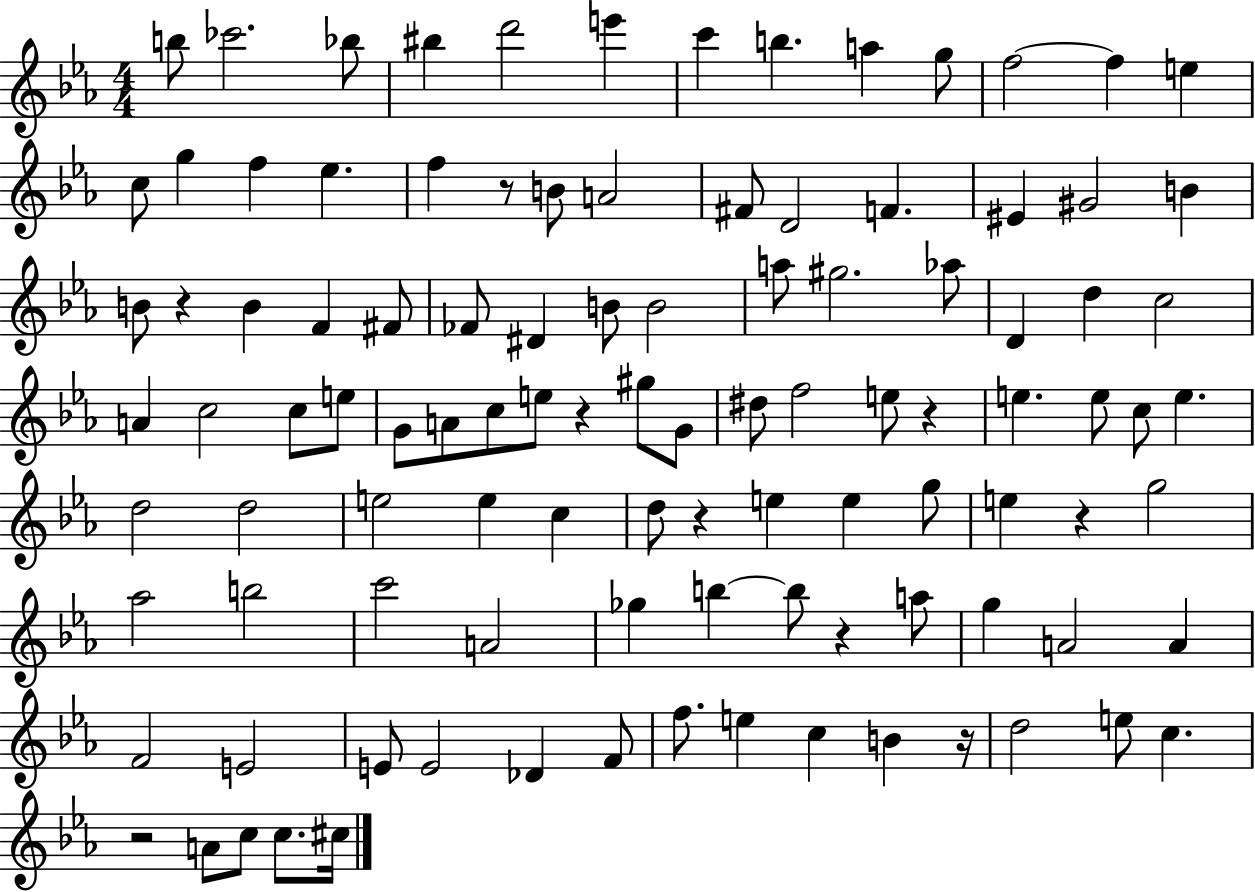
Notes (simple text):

B5/e Cb6/h. Bb5/e B#5/q D6/h E6/q C6/q B5/q. A5/q G5/e F5/h F5/q E5/q C5/e G5/q F5/q Eb5/q. F5/q R/e B4/e A4/h F#4/e D4/h F4/q. E#4/q G#4/h B4/q B4/e R/q B4/q F4/q F#4/e Fb4/e D#4/q B4/e B4/h A5/e G#5/h. Ab5/e D4/q D5/q C5/h A4/q C5/h C5/e E5/e G4/e A4/e C5/e E5/e R/q G#5/e G4/e D#5/e F5/h E5/e R/q E5/q. E5/e C5/e E5/q. D5/h D5/h E5/h E5/q C5/q D5/e R/q E5/q E5/q G5/e E5/q R/q G5/h Ab5/h B5/h C6/h A4/h Gb5/q B5/q B5/e R/q A5/e G5/q A4/h A4/q F4/h E4/h E4/e E4/h Db4/q F4/e F5/e. E5/q C5/q B4/q R/s D5/h E5/e C5/q. R/h A4/e C5/e C5/e. C#5/s